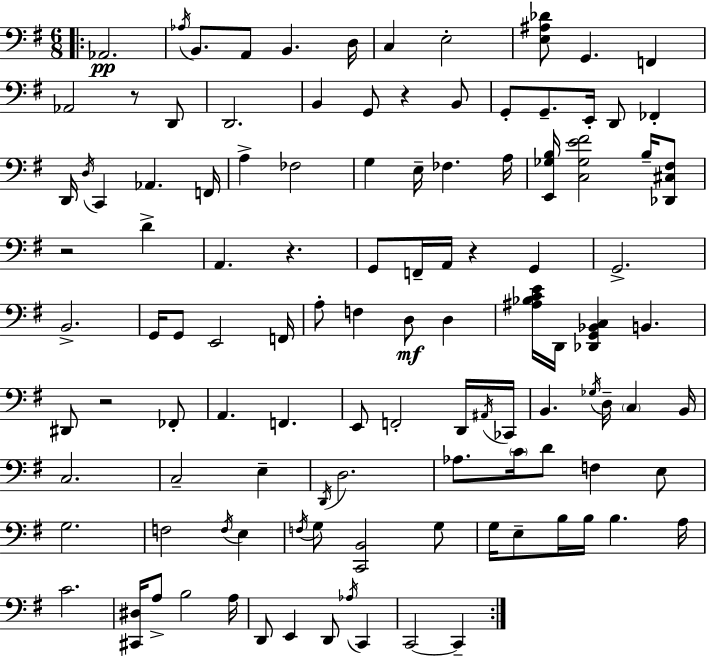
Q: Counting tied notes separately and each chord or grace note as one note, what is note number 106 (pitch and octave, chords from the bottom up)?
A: C2